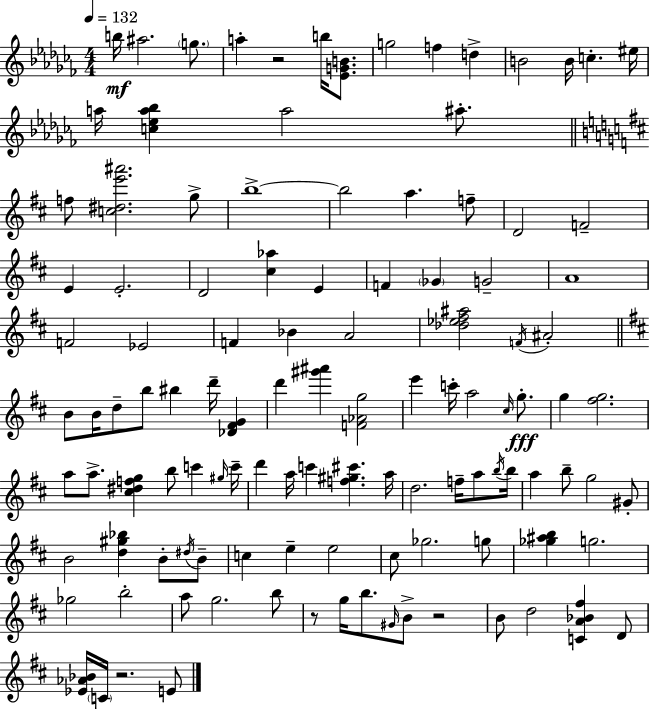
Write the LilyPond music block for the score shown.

{
  \clef treble
  \numericTimeSignature
  \time 4/4
  \key aes \minor
  \tempo 4 = 132
  b''16\mf ais''2. \parenthesize g''8. | a''4-. r2 b''16 <ees' g' b'>8. | g''2 f''4 d''4-> | b'2 b'16 c''4.-. eis''16 | \break a''16 <c'' ees'' a'' bes''>4 a''2 ais''8.-. | \bar "||" \break \key d \major f''8 <c'' dis'' e''' ais'''>2. g''8-> | b''1->~ | b''2 a''4. f''8-- | d'2 f'2-- | \break e'4 e'2.-. | d'2 <cis'' aes''>4 e'4 | f'4 \parenthesize ges'4 g'2-- | a'1 | \break f'2 ees'2 | f'4 bes'4 a'2 | <des'' ees'' fis'' ais''>2 \acciaccatura { f'16 } ais'2-. | \bar "||" \break \key b \minor b'8 b'16 d''8-- b''8 bis''4 d'''16-- <des' fis' g'>4 | d'''4 <gis''' ais'''>4 <f' aes' g''>2 | e'''4 c'''16-. a''2 \grace { cis''16 }\fff g''8.-. | g''4 <fis'' g''>2. | \break a''8 a''8.-> <cis'' dis'' f'' g''>4 b''8 c'''4 \grace { gis''16 } c'''16-- | d'''4 a''16 c'''4 <f'' gis'' cis'''>4. a''16 | d''2. f''16-- a''8 \acciaccatura { b''16 } b''16 | a''4 b''8-- g''2 gis'8-. | \break b'2 <d'' gis'' bes''>4 b'8-. \acciaccatura { dis''16 } b'8-- | c''4 e''4-- e''2 | cis''8 ges''2. g''8 | <ges'' ais'' b''>4 g''2. | \break ges''2 b''2-. | a''8 g''2. b''8 | r8 g''16 b''8. \grace { gis'16 } b'8-> r2 | b'8 d''2 <c' a' bes' fis''>4 d'8 | \break <ees' aes' bes'>16 \parenthesize c'16 r2. e'8 | \bar "|."
}